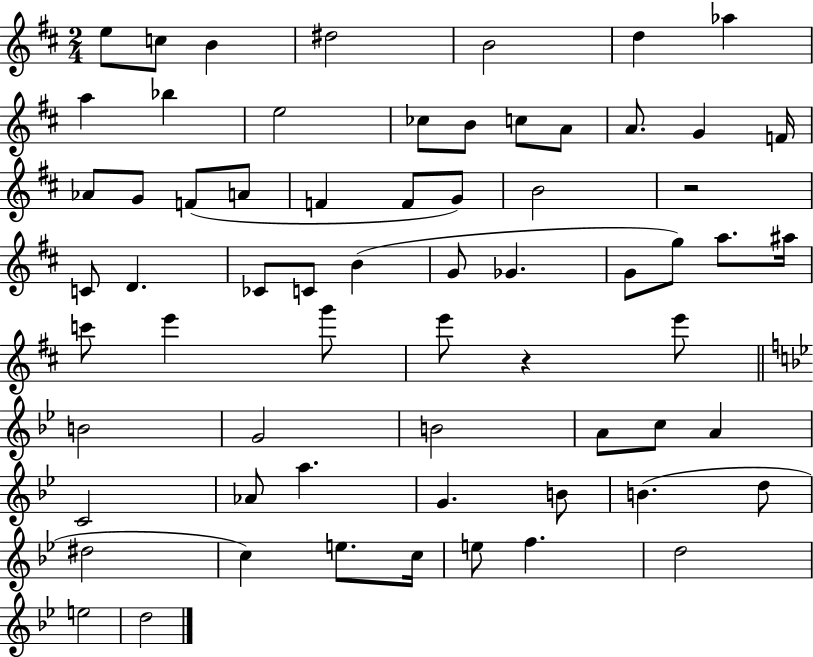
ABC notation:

X:1
T:
M:2/4
L:1/8
K:D
e =c B2 | ^d4 | B4 | d2 _a2 |
a2 _b2 | e4 | _c B =c A | A3/2 G2 =F/2 |
_A G (=F =A | =F2 =F G) | B4 | z4 |
=C D3 | _C =C (B2 | G _G3 | G g) a3/2 ^a/2 |
=c' e'2 g' | e' z2 e' ||
K:Gm
=B4 | G4 | =B4 | A c A2 |
C4 | _A =a3 | G3 =B | (=B3 d |
^d4 | c2) =e3/2 c/2 | =e f3 | d4 |
=e4 | d4 |]